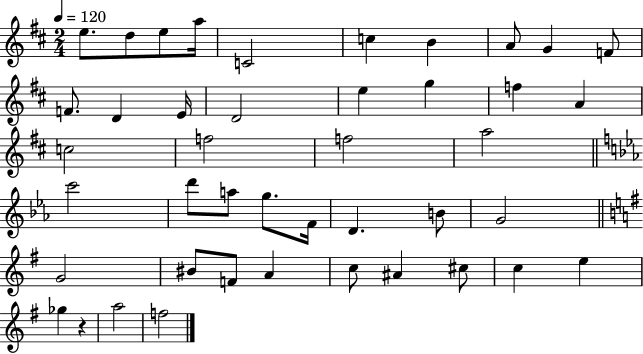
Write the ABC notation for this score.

X:1
T:
M:2/4
L:1/8
Q:1/4=120
K:D
e3/2 d e a/2 | =C4 | =c2 B2 | A G2 =F |
=F3/2 D2 E/2 | D4 | e2 g2 | =f2 A2 |
=c4 | =f4 | =f4 | a4 ||
K:Eb
c'4 | d' =a g3/2 F/2 | D3 =B | G4 ||
K:G
G4 | ^B =F A2 | c ^A2 ^c | c2 e2 |
_g2 z2 | a4 | =f4 |]